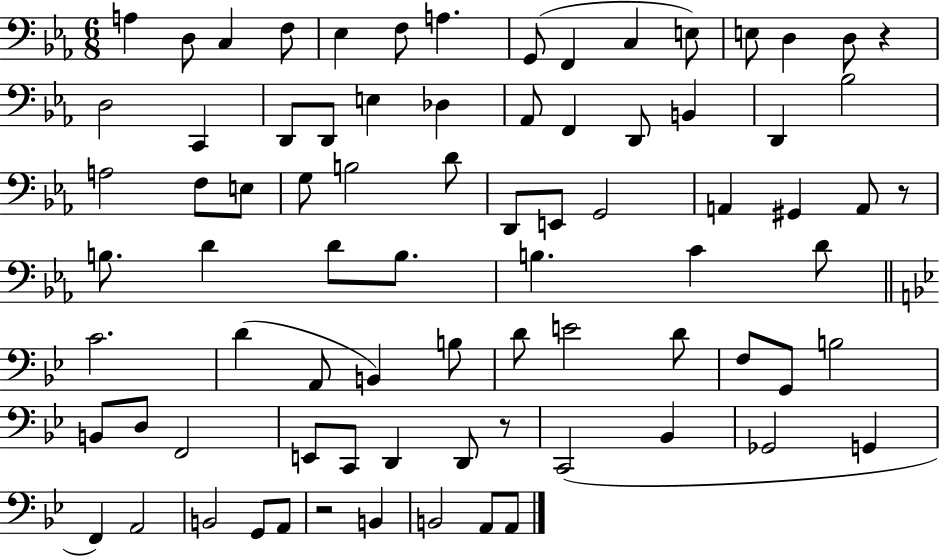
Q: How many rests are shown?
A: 4